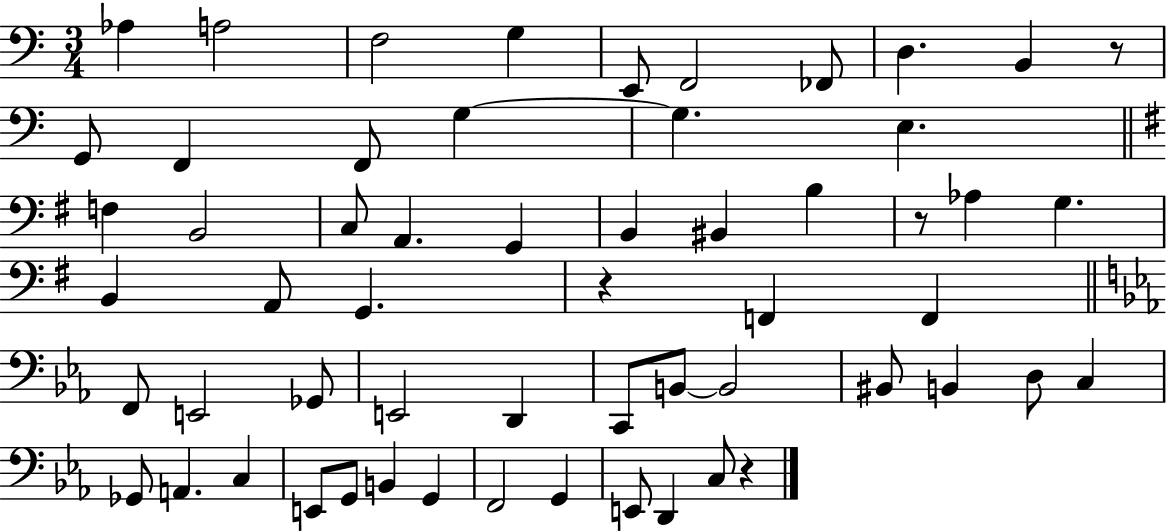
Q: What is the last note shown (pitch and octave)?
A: C3